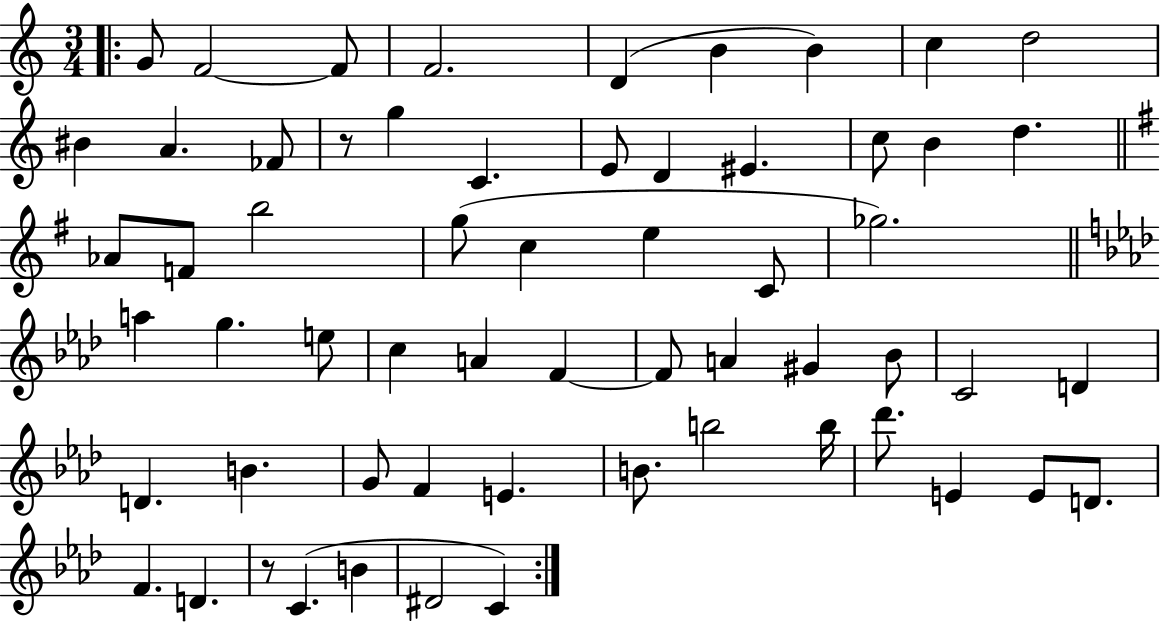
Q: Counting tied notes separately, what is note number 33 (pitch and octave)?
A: A4